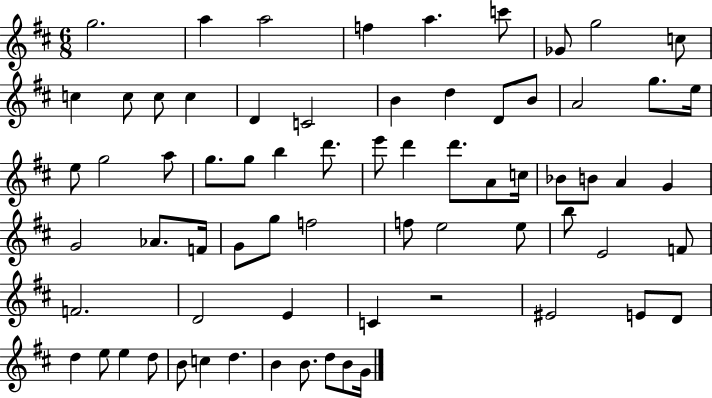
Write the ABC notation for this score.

X:1
T:
M:6/8
L:1/8
K:D
g6 | a2 a4 | =f2 a3 =c' | _G =g4 =c |
=c2 =c =c =c2 | D2 =C4 | B2 d2 D B | A4 g3/2 e/2 |
e g4 a | g3/2 g b2 d'3/2 | e' d'2 d'3/2 A =c/2 | _B =B A2 G2 |
G4 _A3/2 =F/2 | G g =f4 | =f e4 e | b E4 =F |
=F6 | D4 E2 | =C2 z4 | ^E4 =E D |
d2 e e2 d | B =c2 d3 | B2 B3/2 d B G/2 |]